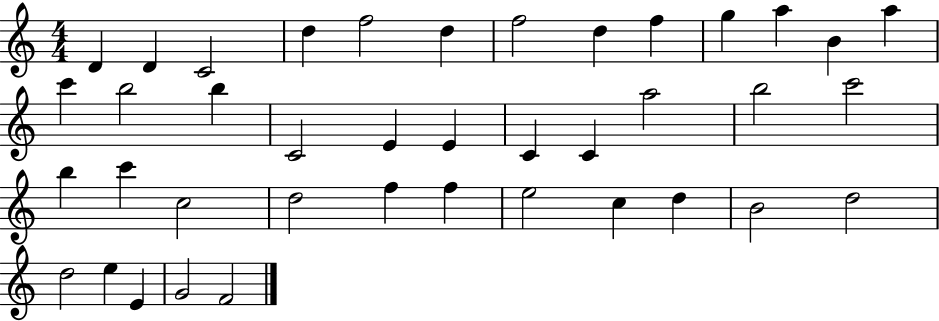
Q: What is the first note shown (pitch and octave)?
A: D4